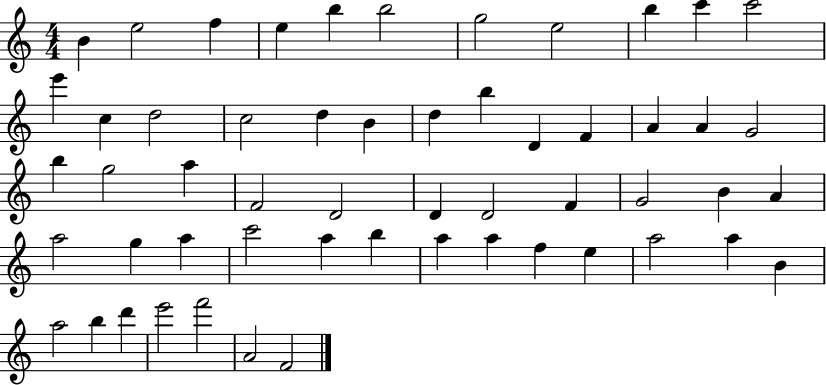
B4/q E5/h F5/q E5/q B5/q B5/h G5/h E5/h B5/q C6/q C6/h E6/q C5/q D5/h C5/h D5/q B4/q D5/q B5/q D4/q F4/q A4/q A4/q G4/h B5/q G5/h A5/q F4/h D4/h D4/q D4/h F4/q G4/h B4/q A4/q A5/h G5/q A5/q C6/h A5/q B5/q A5/q A5/q F5/q E5/q A5/h A5/q B4/q A5/h B5/q D6/q E6/h F6/h A4/h F4/h